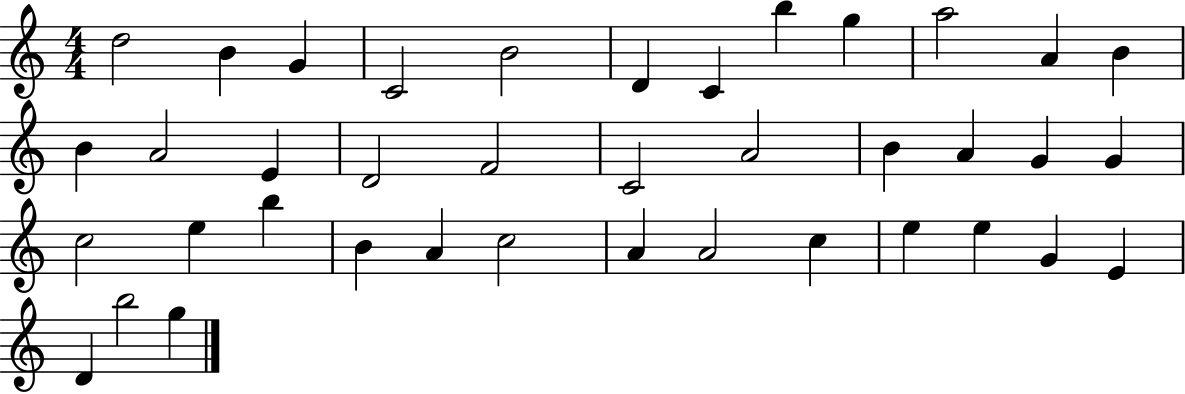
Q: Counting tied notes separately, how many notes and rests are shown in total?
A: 39